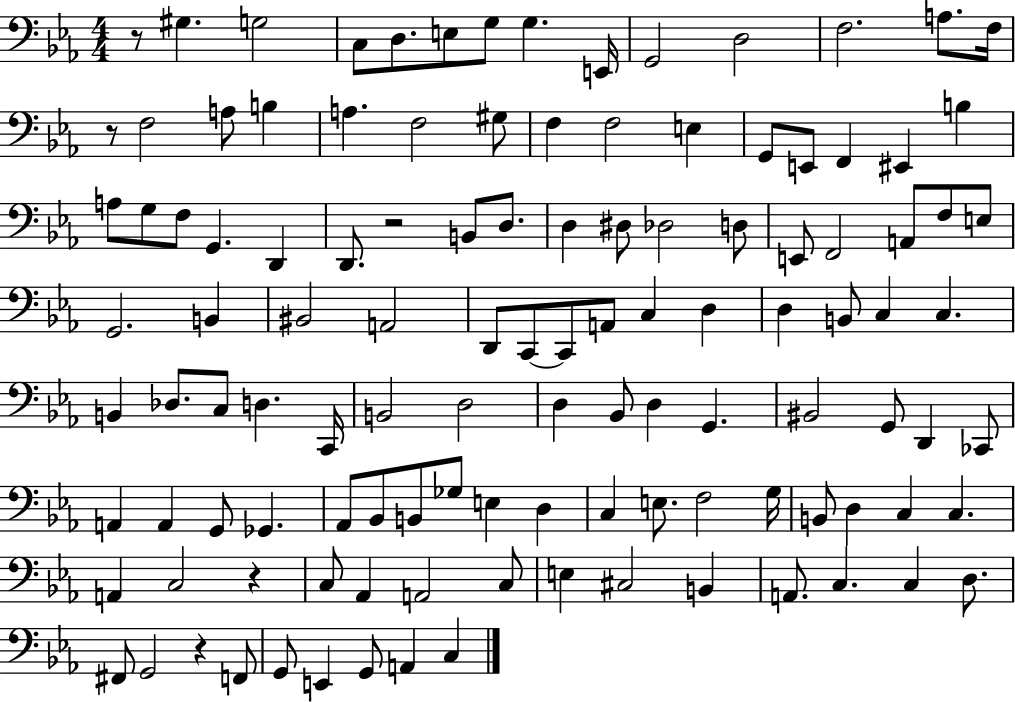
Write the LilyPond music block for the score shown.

{
  \clef bass
  \numericTimeSignature
  \time 4/4
  \key ees \major
  r8 gis4. g2 | c8 d8. e8 g8 g4. e,16 | g,2 d2 | f2. a8. f16 | \break r8 f2 a8 b4 | a4. f2 gis8 | f4 f2 e4 | g,8 e,8 f,4 eis,4 b4 | \break a8 g8 f8 g,4. d,4 | d,8. r2 b,8 d8. | d4 dis8 des2 d8 | e,8 f,2 a,8 f8 e8 | \break g,2. b,4 | bis,2 a,2 | d,8 c,8~ c,8 a,8 c4 d4 | d4 b,8 c4 c4. | \break b,4 des8. c8 d4. c,16 | b,2 d2 | d4 bes,8 d4 g,4. | bis,2 g,8 d,4 ces,8 | \break a,4 a,4 g,8 ges,4. | aes,8 bes,8 b,8 ges8 e4 d4 | c4 e8. f2 g16 | b,8 d4 c4 c4. | \break a,4 c2 r4 | c8 aes,4 a,2 c8 | e4 cis2 b,4 | a,8. c4. c4 d8. | \break fis,8 g,2 r4 f,8 | g,8 e,4 g,8 a,4 c4 | \bar "|."
}